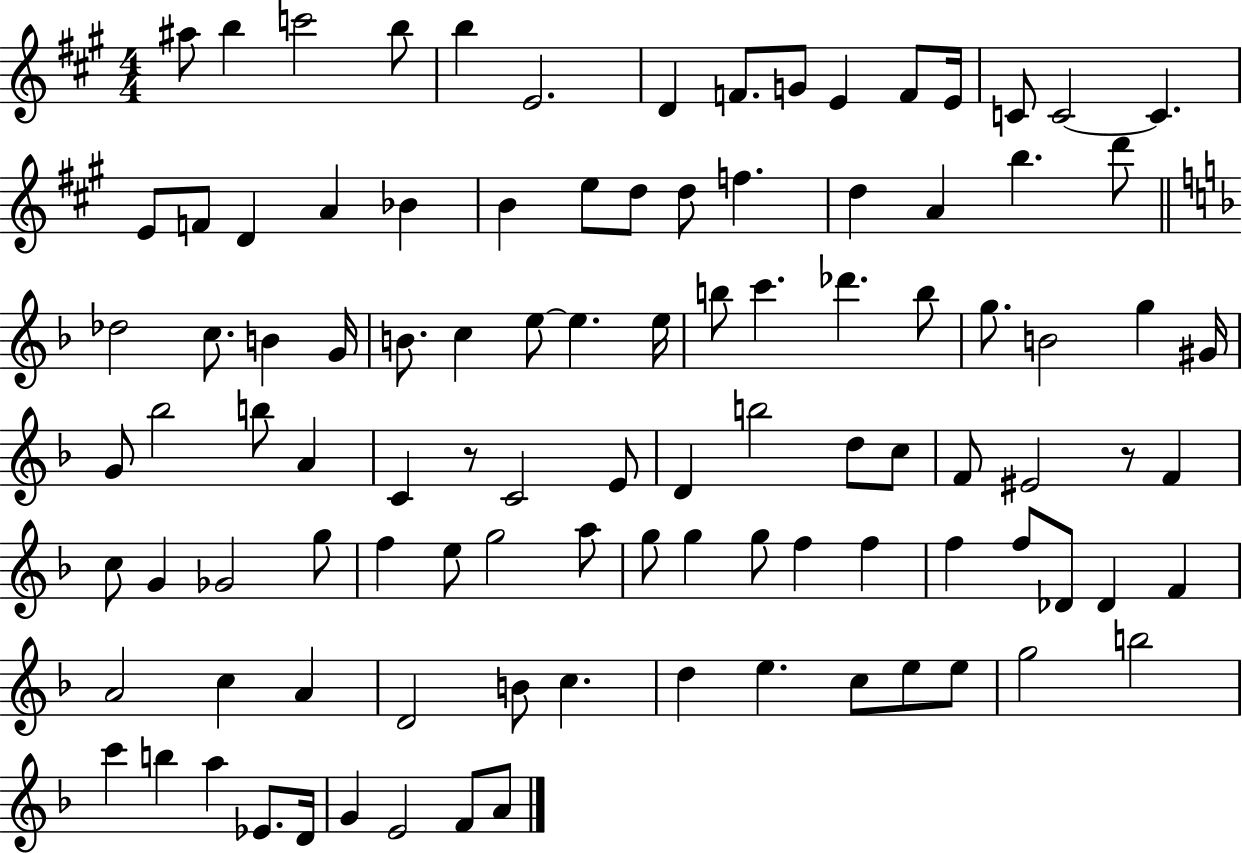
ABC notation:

X:1
T:
M:4/4
L:1/8
K:A
^a b2 =c'4 b | b2 E6 | D2 =F3/2 =G E2 =F E/2 | =C =C4- =C3 |
E =F D2 A2 _B2 | B2 e d d =f3 | d2 A2 b3 d' ||
K:F
_d4 c3/2 =B2 G/2 | =B3/2 c2 e- e3 e/2 | =b c'3 _d'3 =b | g3/2 =B4 g2 ^G/2 |
G b4 =b A2 | C2 z C4 E | D2 =b4 d c | F ^E4 z F2 |
c G2 _G4 =g | f2 e g4 a | g g2 g f2 f2 | f2 f _D _D2 F2 |
A4 c2 A2 | D4 =B c3 | d2 e3 c e e | g4 =b4 |
c'2 =b2 a2 _E3/2 D/2 | G2 E4 F A |]